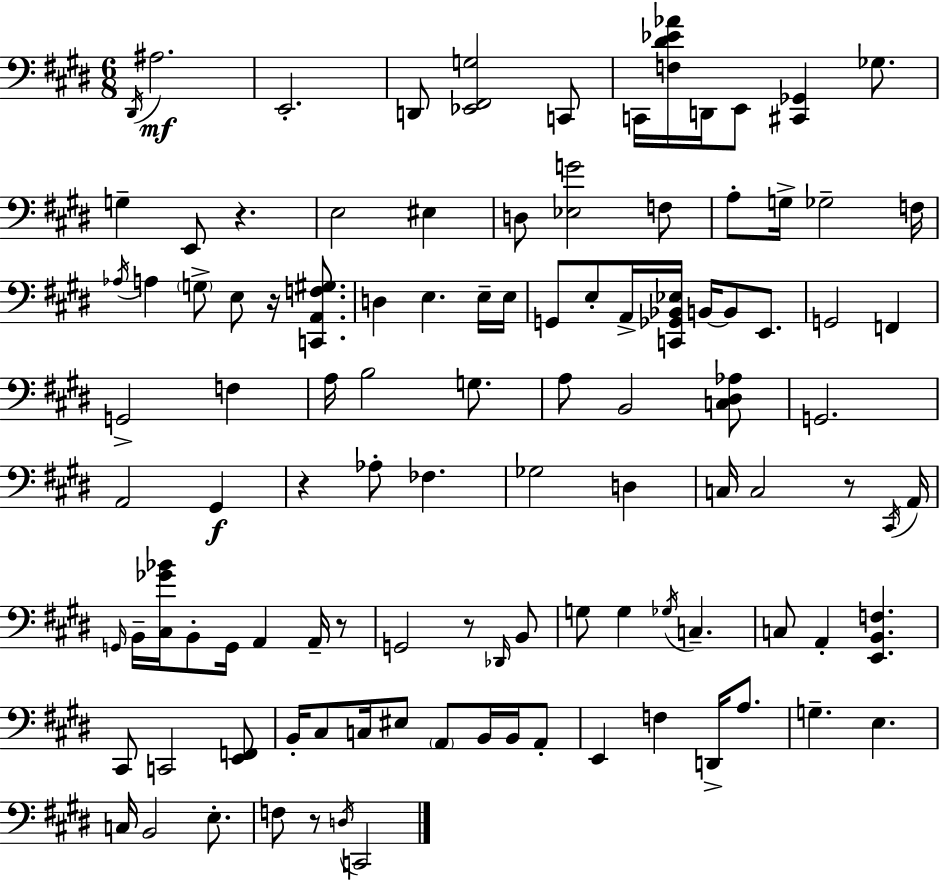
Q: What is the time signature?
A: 6/8